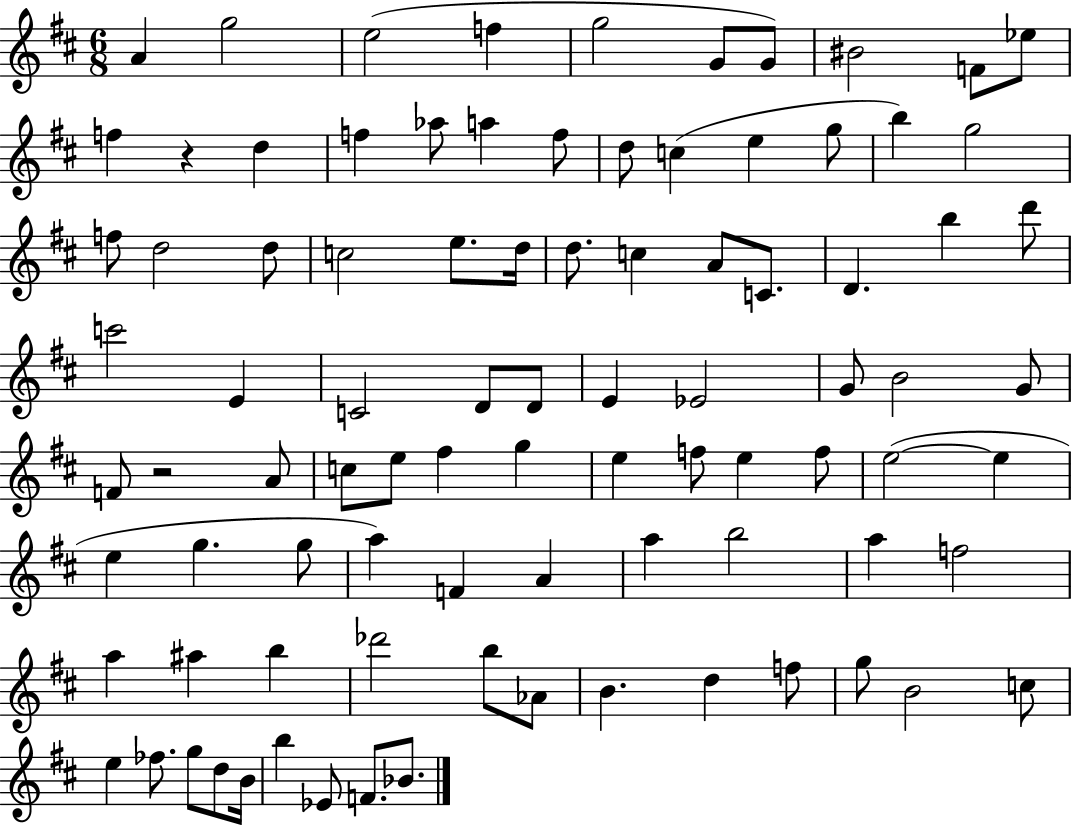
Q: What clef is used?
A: treble